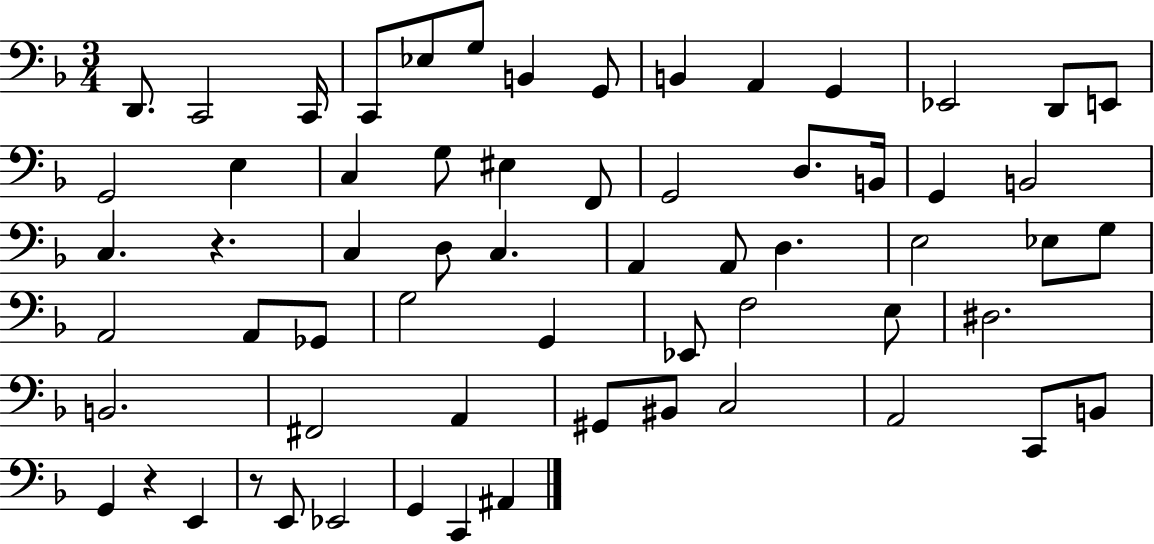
{
  \clef bass
  \numericTimeSignature
  \time 3/4
  \key f \major
  d,8. c,2 c,16 | c,8 ees8 g8 b,4 g,8 | b,4 a,4 g,4 | ees,2 d,8 e,8 | \break g,2 e4 | c4 g8 eis4 f,8 | g,2 d8. b,16 | g,4 b,2 | \break c4. r4. | c4 d8 c4. | a,4 a,8 d4. | e2 ees8 g8 | \break a,2 a,8 ges,8 | g2 g,4 | ees,8 f2 e8 | dis2. | \break b,2. | fis,2 a,4 | gis,8 bis,8 c2 | a,2 c,8 b,8 | \break g,4 r4 e,4 | r8 e,8 ees,2 | g,4 c,4 ais,4 | \bar "|."
}